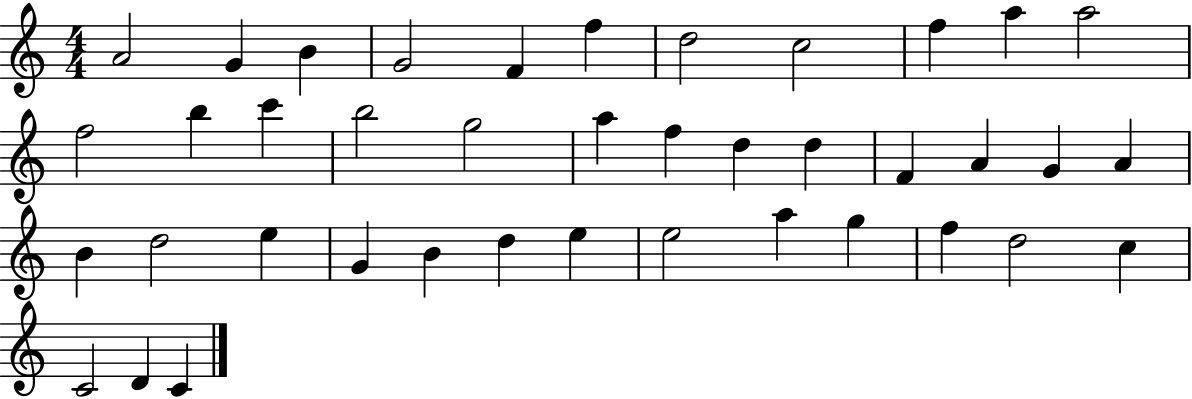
{
  \clef treble
  \numericTimeSignature
  \time 4/4
  \key c \major
  a'2 g'4 b'4 | g'2 f'4 f''4 | d''2 c''2 | f''4 a''4 a''2 | \break f''2 b''4 c'''4 | b''2 g''2 | a''4 f''4 d''4 d''4 | f'4 a'4 g'4 a'4 | \break b'4 d''2 e''4 | g'4 b'4 d''4 e''4 | e''2 a''4 g''4 | f''4 d''2 c''4 | \break c'2 d'4 c'4 | \bar "|."
}